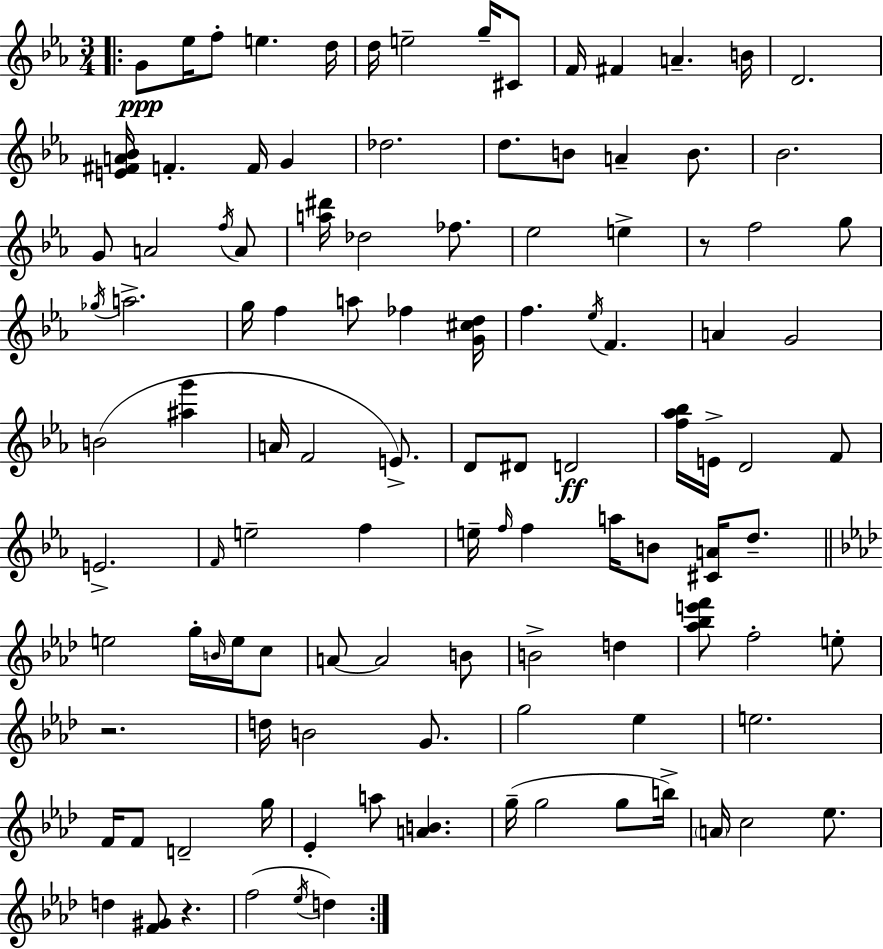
{
  \clef treble
  \numericTimeSignature
  \time 3/4
  \key ees \major
  \repeat volta 2 { \bar ".|:" g'8\ppp ees''16 f''8-. e''4. d''16 | d''16 e''2-- g''16-- cis'8 | f'16 fis'4 a'4.-- b'16 | d'2. | \break <e' fis' a' bes'>16 f'4.-. f'16 g'4 | des''2. | d''8. b'8 a'4-- b'8. | bes'2. | \break g'8 a'2 \acciaccatura { f''16 } a'8 | <a'' dis'''>16 des''2 fes''8. | ees''2 e''4-> | r8 f''2 g''8 | \break \acciaccatura { ges''16 } a''2.-> | g''16 f''4 a''8 fes''4 <g' cis'' d''>16 | f''4. \acciaccatura { ees''16 } f'4. | a'4 g'2 | \break b'2( <ais'' g'''>4 | a'16 f'2 e'8.->) | d'8 dis'8 d'2\ff | <f'' aes'' bes''>16 e'16-> d'2 f'8 | \break e'2.-> | \grace { f'16 } e''2-- f''4 | e''16-- \grace { f''16 } f''4 a''16 b'8 <cis' a'>16 d''8.-- | \bar "||" \break \key aes \major e''2 g''16-. \grace { b'16 } e''16 c''8 | a'8~ a'2 b'8 | b'2-> d''4 | <aes'' bes'' e''' f'''>8 f''2-. e''8-. | \break r2. | d''16 b'2 g'8. | g''2 ees''4 | e''2. | \break f'16 f'8 d'2-- g''16 | ees'4-. a''8 <a' b'>4. | g''16--( g''2 g''8 b''16->) | \parenthesize a'16 c''2 ees''8. | \break d''4 <f' gis'>8 r4. | f''2( \acciaccatura { ees''16 } d''4) | }
}